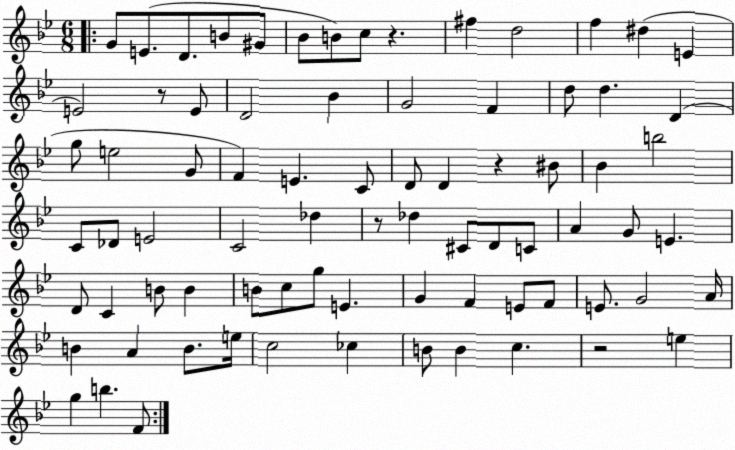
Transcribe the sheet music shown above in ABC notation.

X:1
T:
M:6/8
L:1/8
K:Bb
|: G (=E3/2 D3/2 =B ^G | B =B) c z3 | ^f2 d4 | f2 (^d2 =E2 |
=E4) z =E | D4 B2 | G4 F2 | d d3 (D2 |
g =e4 G | F2) =E3 C | D D2 z2 ^B | B2 =b4 |
C _D =E4 | C4 _d2 | z _d2 ^C =D =C | A2 G =E3 |
D C2 =B =B2 | =B c g =E3 | G2 F2 =E F | =E3/2 G4 A/2 |
=B2 A2 =B3/2 =e/2 | c4 _c2 | =B =B2 c3 | z4 =e2 |
g2 =b3 F :|